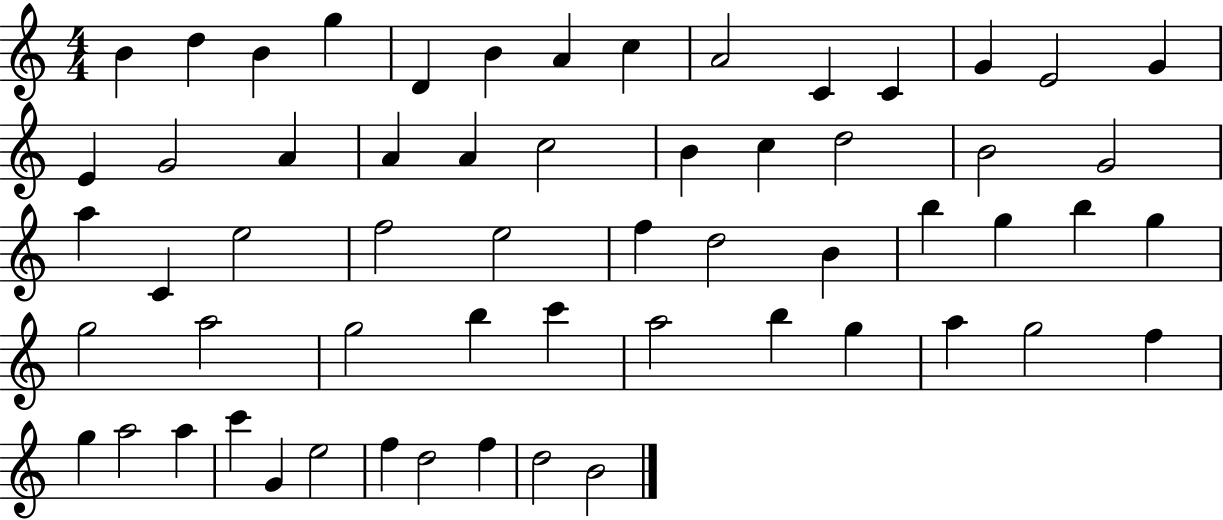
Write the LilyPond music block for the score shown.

{
  \clef treble
  \numericTimeSignature
  \time 4/4
  \key c \major
  b'4 d''4 b'4 g''4 | d'4 b'4 a'4 c''4 | a'2 c'4 c'4 | g'4 e'2 g'4 | \break e'4 g'2 a'4 | a'4 a'4 c''2 | b'4 c''4 d''2 | b'2 g'2 | \break a''4 c'4 e''2 | f''2 e''2 | f''4 d''2 b'4 | b''4 g''4 b''4 g''4 | \break g''2 a''2 | g''2 b''4 c'''4 | a''2 b''4 g''4 | a''4 g''2 f''4 | \break g''4 a''2 a''4 | c'''4 g'4 e''2 | f''4 d''2 f''4 | d''2 b'2 | \break \bar "|."
}